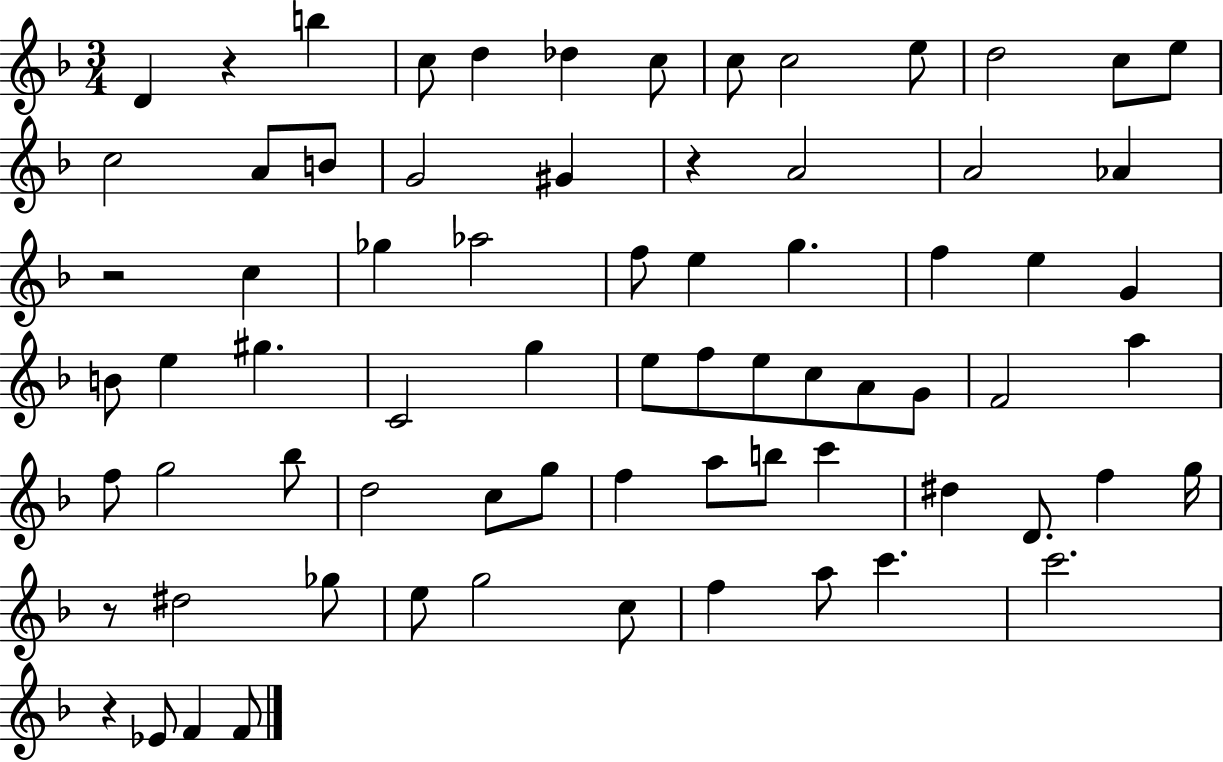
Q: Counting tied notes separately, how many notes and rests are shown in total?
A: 73